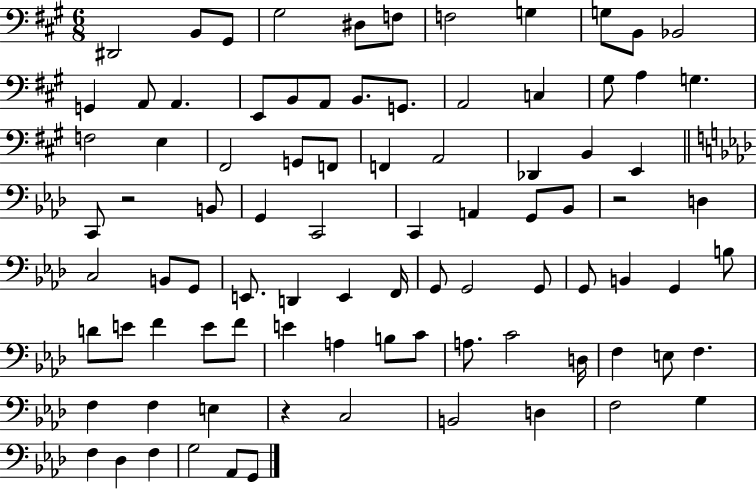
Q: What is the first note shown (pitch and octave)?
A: D#2